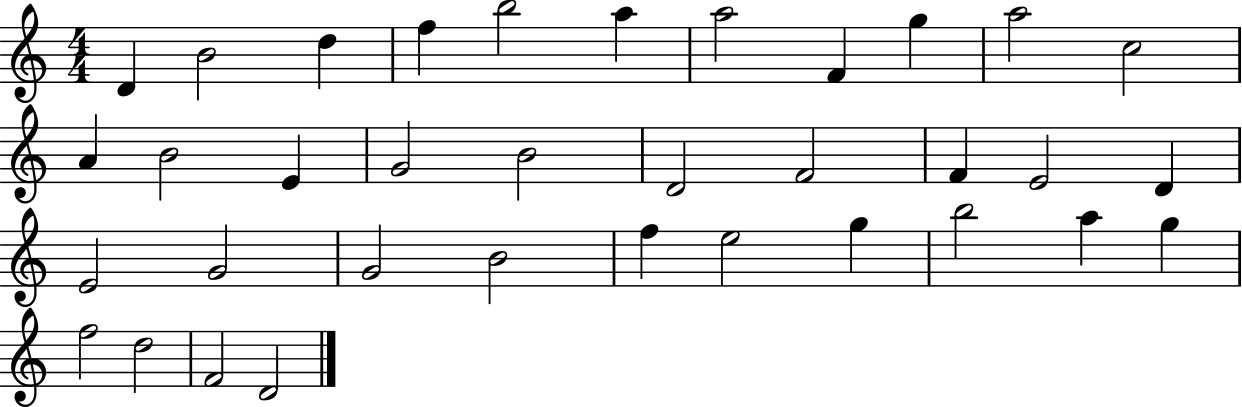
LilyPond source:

{
  \clef treble
  \numericTimeSignature
  \time 4/4
  \key c \major
  d'4 b'2 d''4 | f''4 b''2 a''4 | a''2 f'4 g''4 | a''2 c''2 | \break a'4 b'2 e'4 | g'2 b'2 | d'2 f'2 | f'4 e'2 d'4 | \break e'2 g'2 | g'2 b'2 | f''4 e''2 g''4 | b''2 a''4 g''4 | \break f''2 d''2 | f'2 d'2 | \bar "|."
}